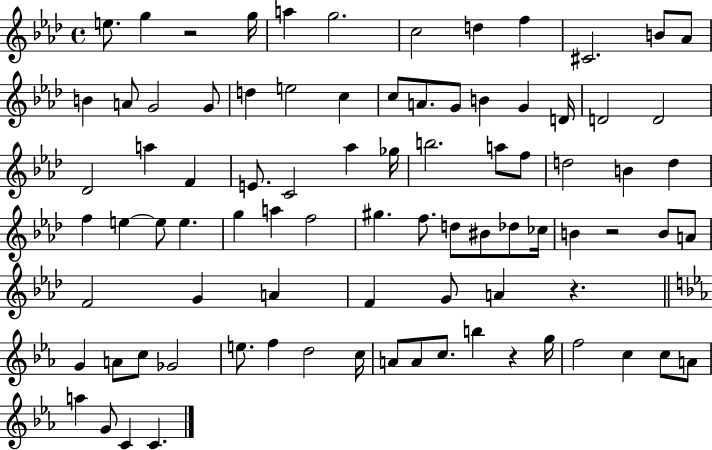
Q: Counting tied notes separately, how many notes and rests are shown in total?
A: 86